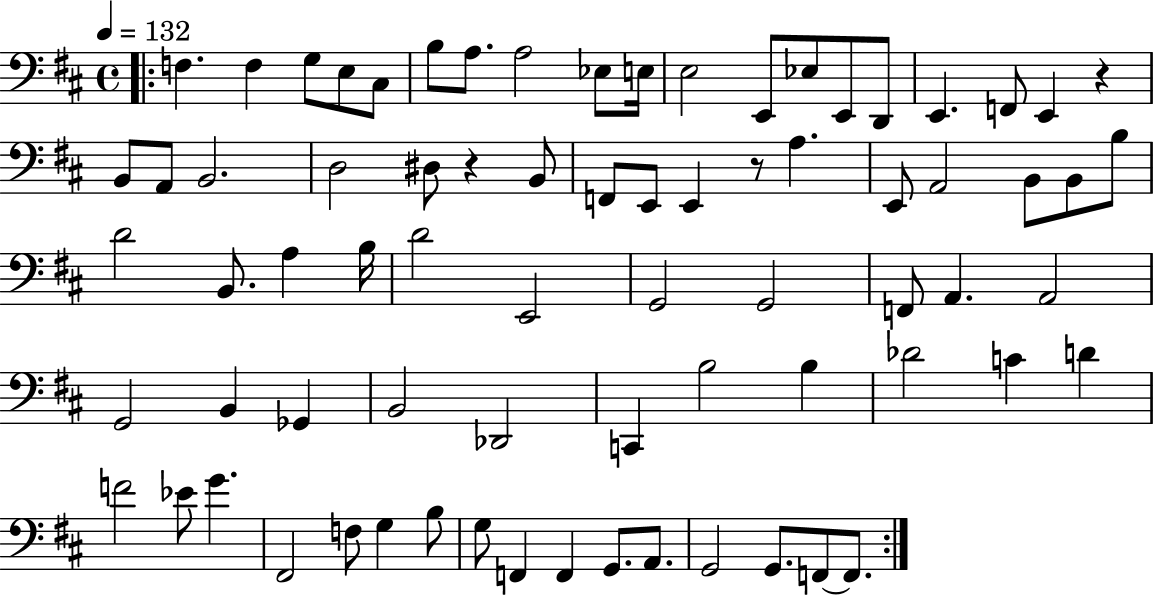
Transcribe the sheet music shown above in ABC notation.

X:1
T:
M:C
L:1/8
Q:1/4=132
K:D clef=bass
|: =F,3 =F,2 G, E, C, | B, A,3/2 A,4 _E, =E,/2 | E,4 E,, _E, =E,, D,, | E,,3 =F,, E,,2 z2 |
B,, A,, B,,6 | D,4 ^D, z2 B,, | =F,, E,, E,,2 z A,3 | E,, A,,4 B,, B,, B, |
D4 B,,3/2 A,2 B,/2 | D4 E,,4 | G,,4 G,,4 | =F,, A,,3 A,,4 |
G,,4 B,,2 _G,,2 | B,,4 _D,,4 | =C,,2 B,4 B,2 | _D4 =C2 =D2 |
=F4 _E G3 | F,,4 =F, G,2 B, | G, =F,,2 =F,,2 G,,3/2 A,,3/2 | G,,4 G,,3/2 =F,,- =F,,3/2 :|